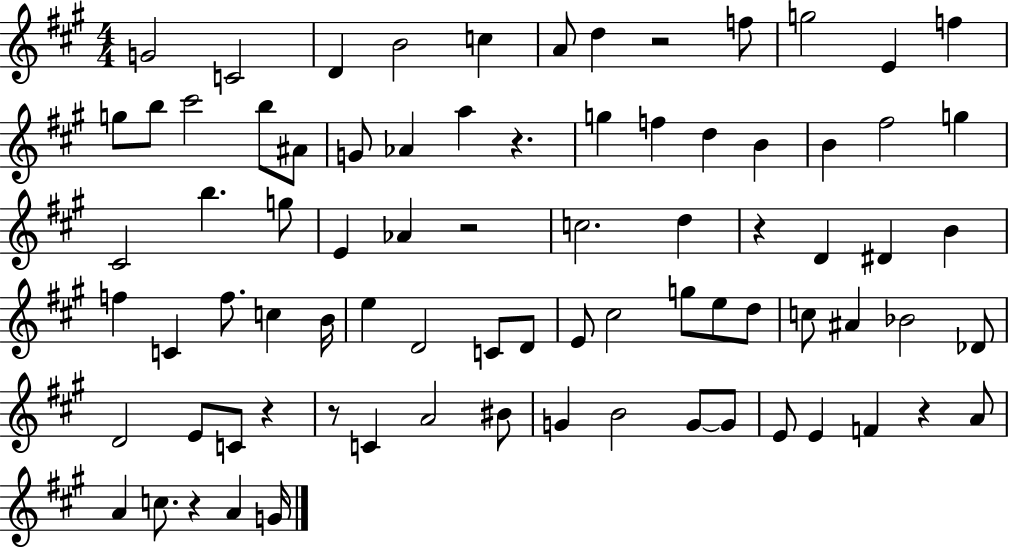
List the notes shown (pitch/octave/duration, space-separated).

G4/h C4/h D4/q B4/h C5/q A4/e D5/q R/h F5/e G5/h E4/q F5/q G5/e B5/e C#6/h B5/e A#4/e G4/e Ab4/q A5/q R/q. G5/q F5/q D5/q B4/q B4/q F#5/h G5/q C#4/h B5/q. G5/e E4/q Ab4/q R/h C5/h. D5/q R/q D4/q D#4/q B4/q F5/q C4/q F5/e. C5/q B4/s E5/q D4/h C4/e D4/e E4/e C#5/h G5/e E5/e D5/e C5/e A#4/q Bb4/h Db4/e D4/h E4/e C4/e R/q R/e C4/q A4/h B#4/e G4/q B4/h G4/e G4/e E4/e E4/q F4/q R/q A4/e A4/q C5/e. R/q A4/q G4/s